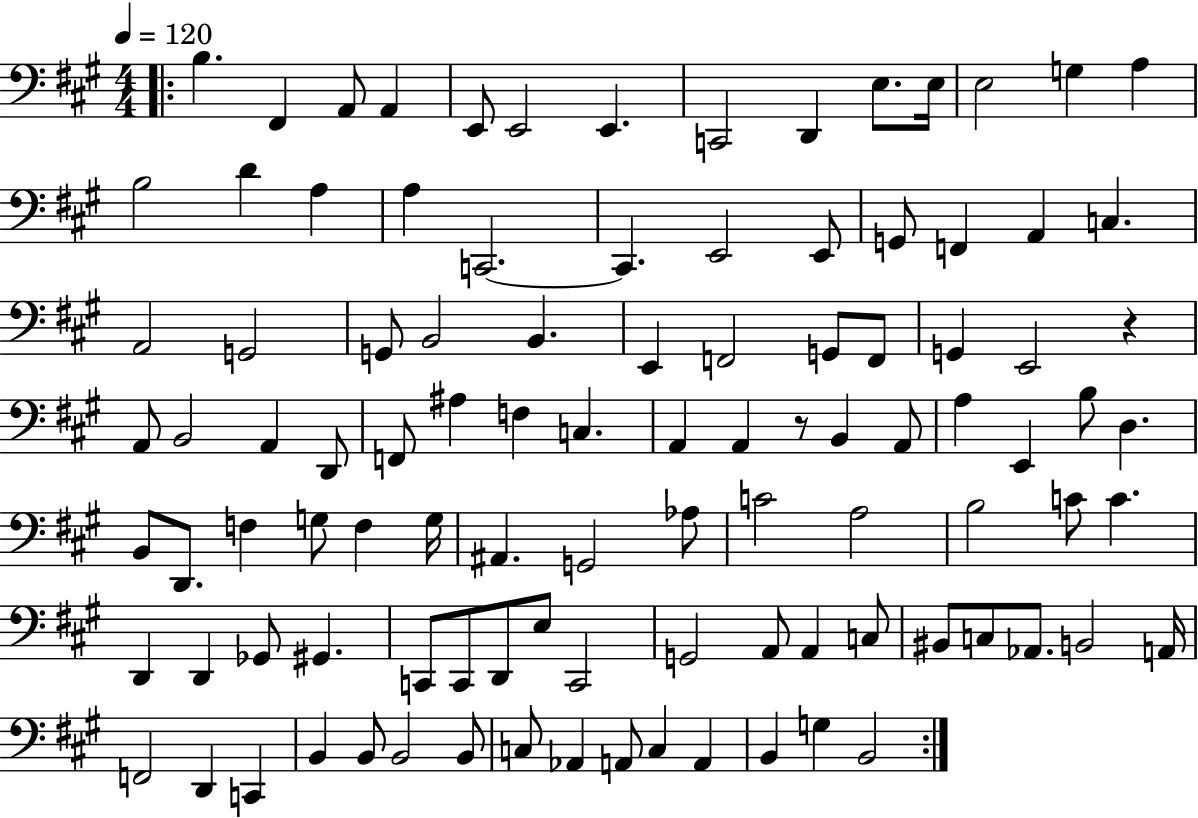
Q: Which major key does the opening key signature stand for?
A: A major